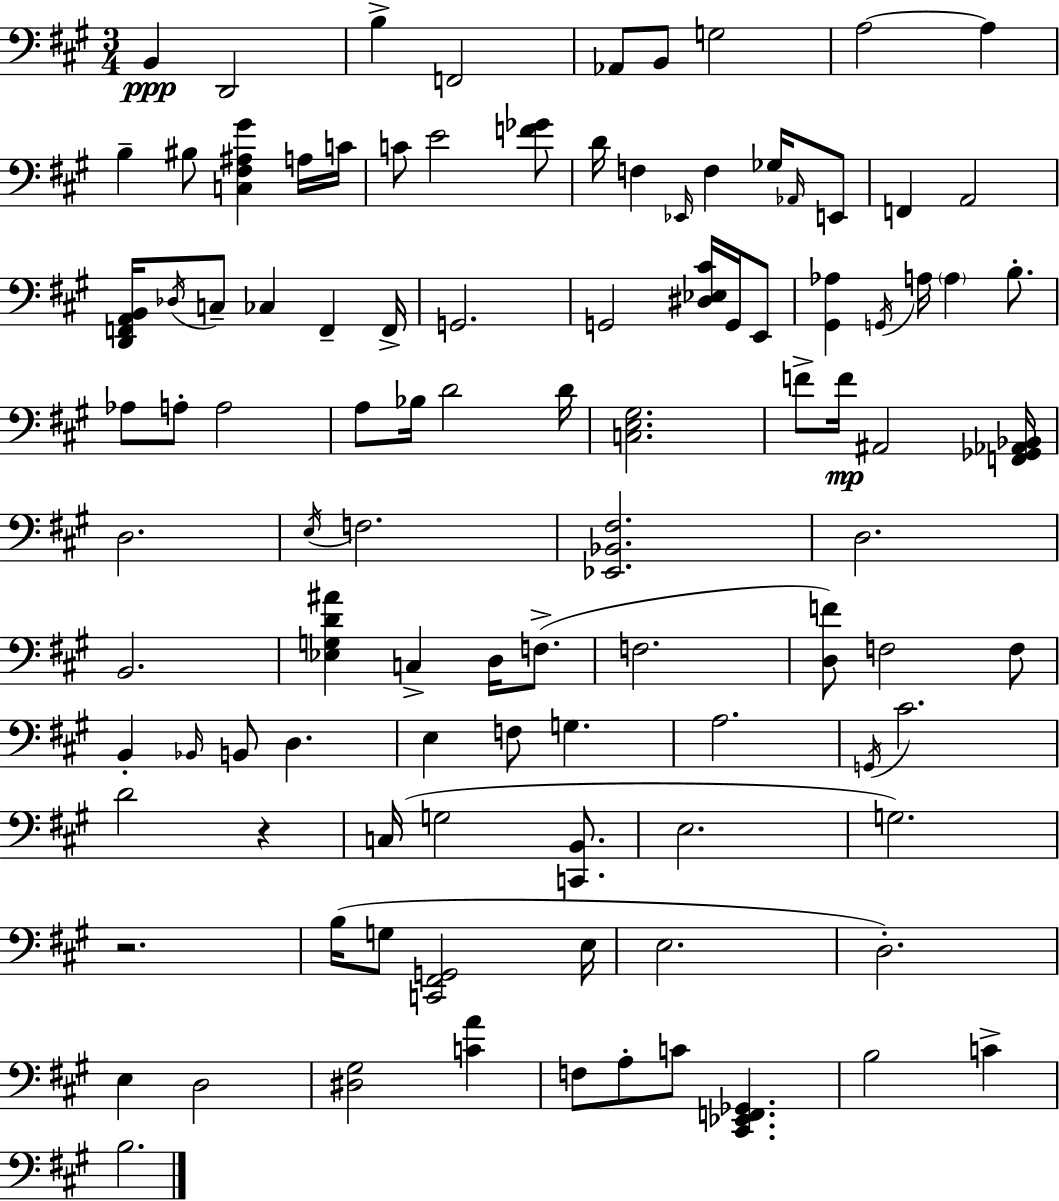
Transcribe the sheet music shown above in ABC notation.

X:1
T:
M:3/4
L:1/8
K:A clef=bass
!ppp!B,,2 D,,4 | !accent!B,2 =F,,4 | _A,, B,, =G,4 | A,4- A,2 |
!tenuto!B,2 ^B, [=C,F,^A,G]2 =A,/2 =C/2 | =C E4 [=F_G] | D/2 =F,2 {_E,,/2} =F,2 _G,/2 {_A,,/2} =E,, | =F,,2 A,,4 |
[D,,=F,,A,,B,,]/2 {/_D,/2} !tenuto!=C, _C,2 !tenuto!=F,,2 !accent!=F,,/2 | =G,,6 | =G,,4 [^D,_E,C]/2 =G,,/2 =E,, | [G,,_A,]2 {/=G,,/2} =A,/2 =A,2 .B,3/2 |
_A, .=A, =A,4 | A, _B,/2 D4 D/2 | [=C,E,G,]6 | !accent!=F !mp!=F/2 ^A,,4 [=F,,_G,,_A,,_B,,]/2 |
D,6 | {/E,/2} =F,6 | [_E,,_B,,F,]6 | D,6 |
B,,6 | [_E,=G,D^A]2 !accent!=C,2 D,/2 (!accent!=F,3/2 | =F,6 | [D,=F]) =F,4 =F, |
.B,,2 {_B,,/2} =B,, D,3 | E,2 =F, =G,3 | A,6 | {/=G,,/2} C6 |
D4 z2 | (=C,/2 =G,4 [=C,,B,,]3/2 | E,6 | =G,6) |
z6 | (B,/2 =G, [=C,,F,,=G,,]4 E,/2 | E,6 | .D,6) |
E,2 D,4 | [^D,G,]4 [=CA]2 | =F, .A, =C [^C,,_E,,=F,,_G,,]3 | B,4 !accent!=C2 |
B,6 |]